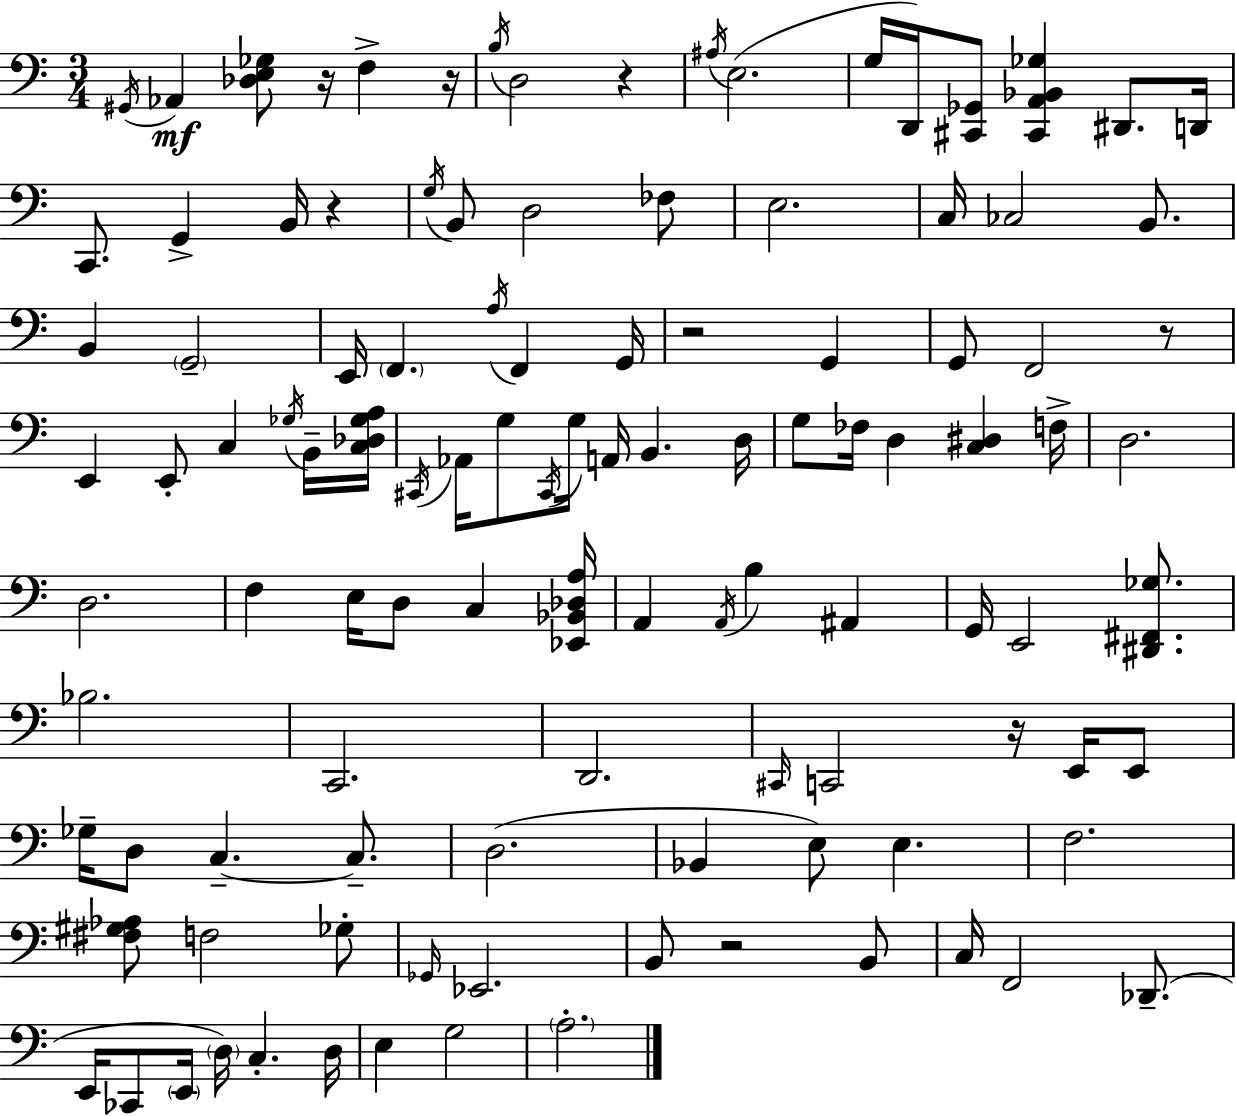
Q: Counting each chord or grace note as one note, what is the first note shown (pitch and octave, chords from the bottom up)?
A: G#2